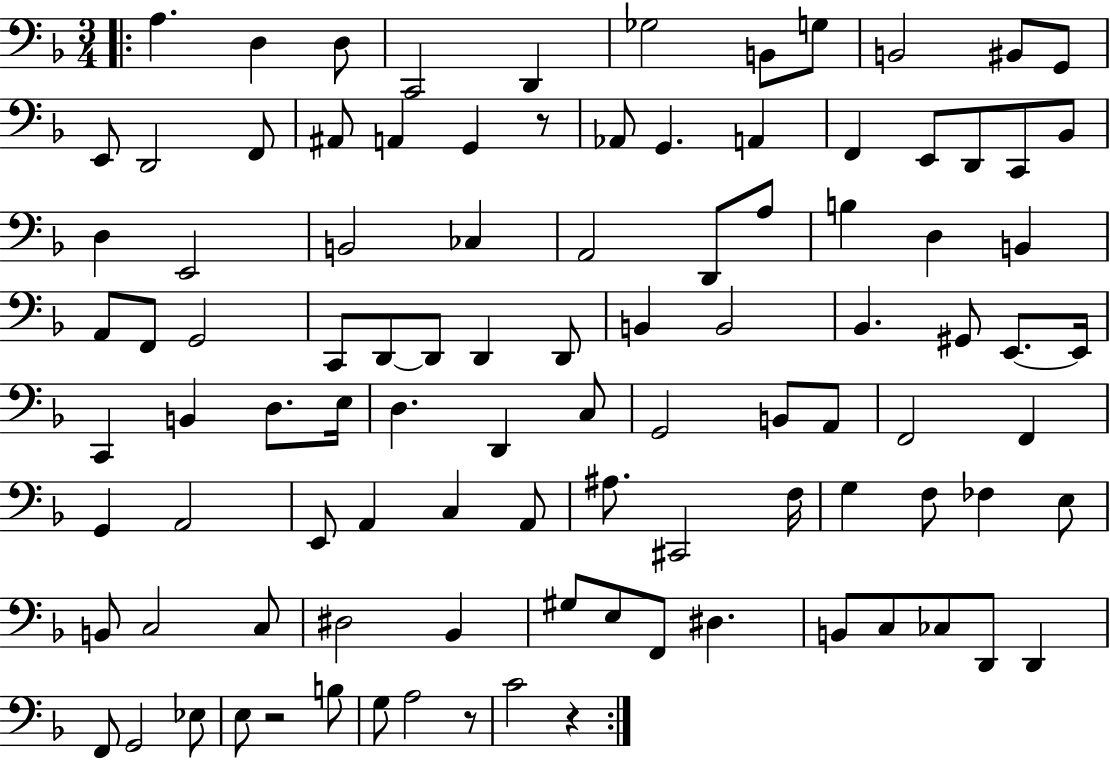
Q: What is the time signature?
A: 3/4